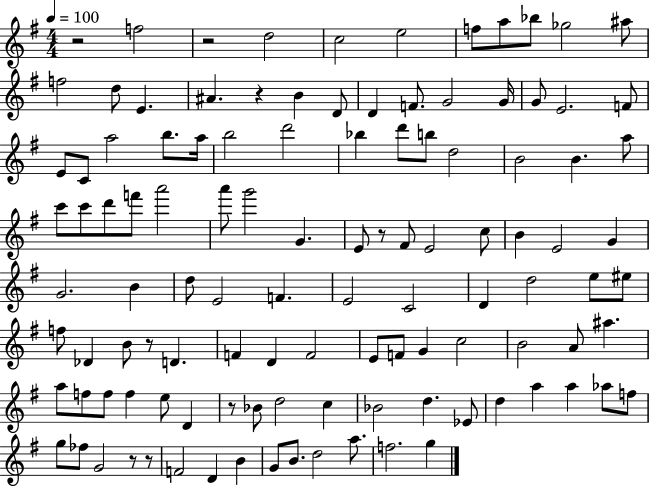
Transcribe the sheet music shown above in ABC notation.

X:1
T:
M:4/4
L:1/8
Q:1/4=100
K:G
z4 =f4 | z4 d4 | c4 e4 | =f a _b _g4 ^a |
=f4 d E3 | ^A3 z2 B2 D | D2 =F3/2 G4 G/2 | G E6 =F |
E C a4 b3/2 a/2 | b4 d'4 | _b2 d' =b d4 | B4 B3 a |
c' c' d' =f' a'4 | a' g'4 G3 | E z F E4 c | B2 E4 G2 |
G6 B2 | d E4 =F3 | E4 C4 | D2 d4 e ^e |
=f _D2 B z =D3 | =F2 D2 =F4 | E =F G2 c4 | B4 A ^a3 |
a =f =f =f2 e D2 | z _B d4 c2 | _B4 d3 _E | d2 a2 a2 _a =f |
g _f G4 z z | =F4 D2 B2 | G B3/2 d4 a3/2 | =f6 g2 |]